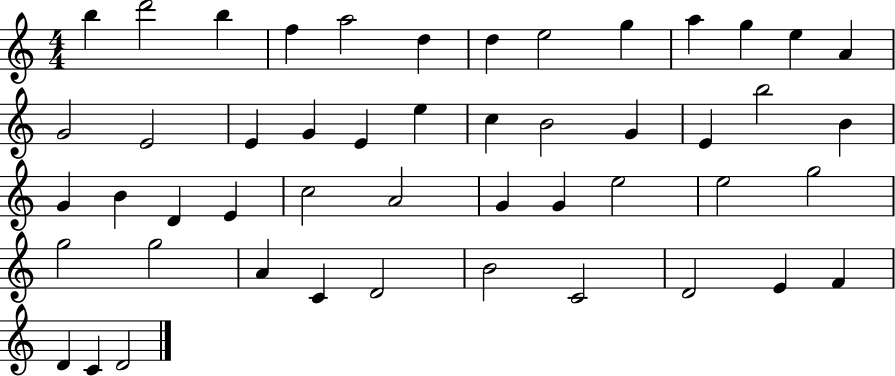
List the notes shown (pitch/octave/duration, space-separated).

B5/q D6/h B5/q F5/q A5/h D5/q D5/q E5/h G5/q A5/q G5/q E5/q A4/q G4/h E4/h E4/q G4/q E4/q E5/q C5/q B4/h G4/q E4/q B5/h B4/q G4/q B4/q D4/q E4/q C5/h A4/h G4/q G4/q E5/h E5/h G5/h G5/h G5/h A4/q C4/q D4/h B4/h C4/h D4/h E4/q F4/q D4/q C4/q D4/h